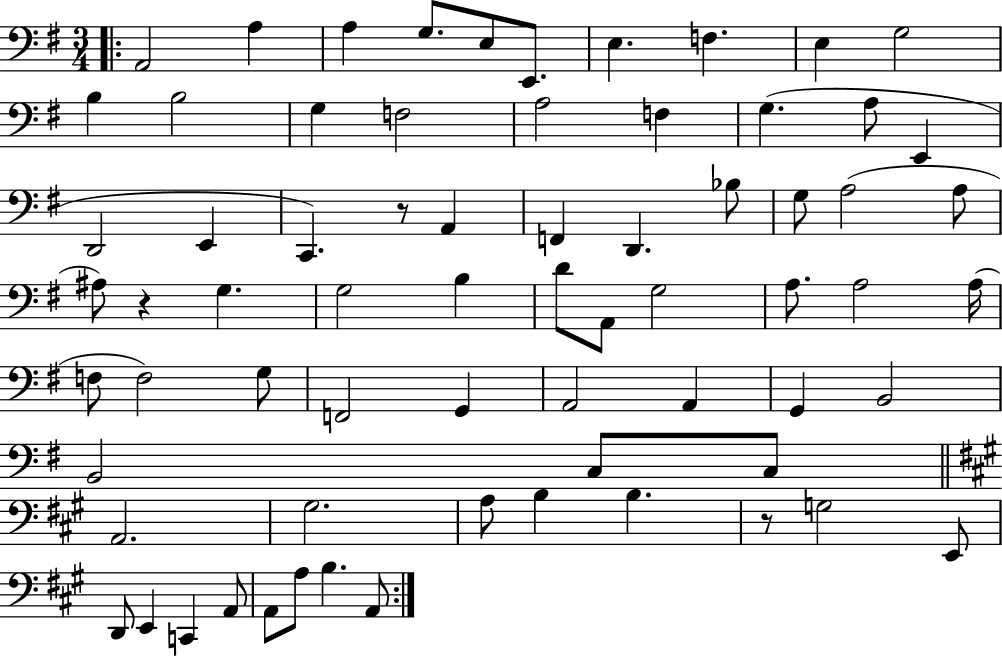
{
  \clef bass
  \numericTimeSignature
  \time 3/4
  \key g \major
  \repeat volta 2 { \bar ".|:" a,2 a4 | a4 g8. e8 e,8. | e4. f4. | e4 g2 | \break b4 b2 | g4 f2 | a2 f4 | g4.( a8 e,4 | \break d,2 e,4 | c,4.) r8 a,4 | f,4 d,4. bes8 | g8 a2( a8 | \break ais8) r4 g4. | g2 b4 | d'8 a,8 g2 | a8. a2 a16( | \break f8 f2) g8 | f,2 g,4 | a,2 a,4 | g,4 b,2 | \break b,2 c8 c8 | \bar "||" \break \key a \major a,2. | gis2. | a8 b4 b4. | r8 g2 e,8 | \break d,8 e,4 c,4 a,8 | a,8 a8 b4. a,8 | }
}